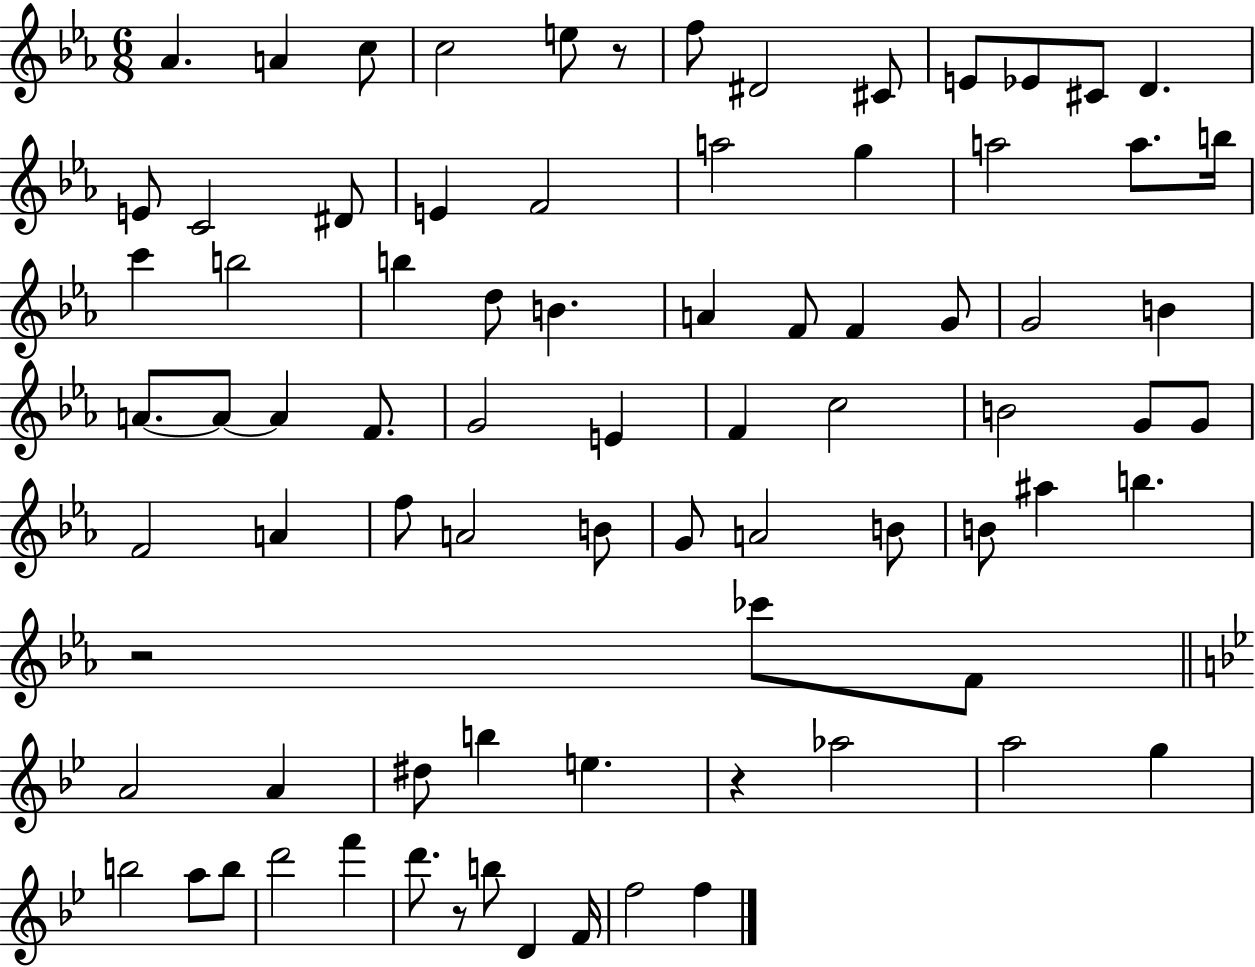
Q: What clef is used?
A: treble